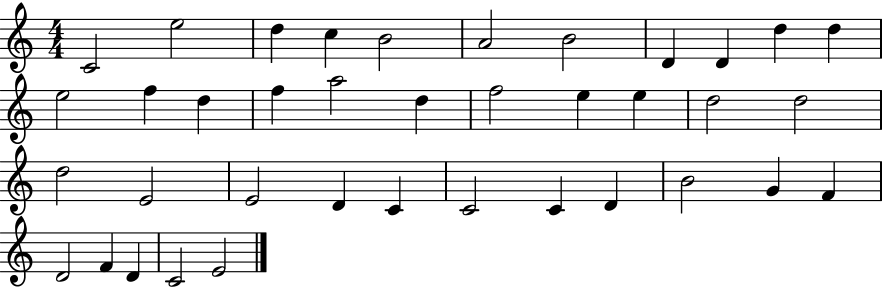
X:1
T:
M:4/4
L:1/8
K:C
C4 e4 | d2 c2 B4 | A4 B4 | D2 D2 d2 d2 |
e4 f2 d2 | f2 a4 d2 | f4 e2 e2 | d4 d4 |
d4 E4 | E4 D2 C2 | C4 C2 D2 | B4 G2 F2 |
D4 F2 D2 | C4 E4 |]